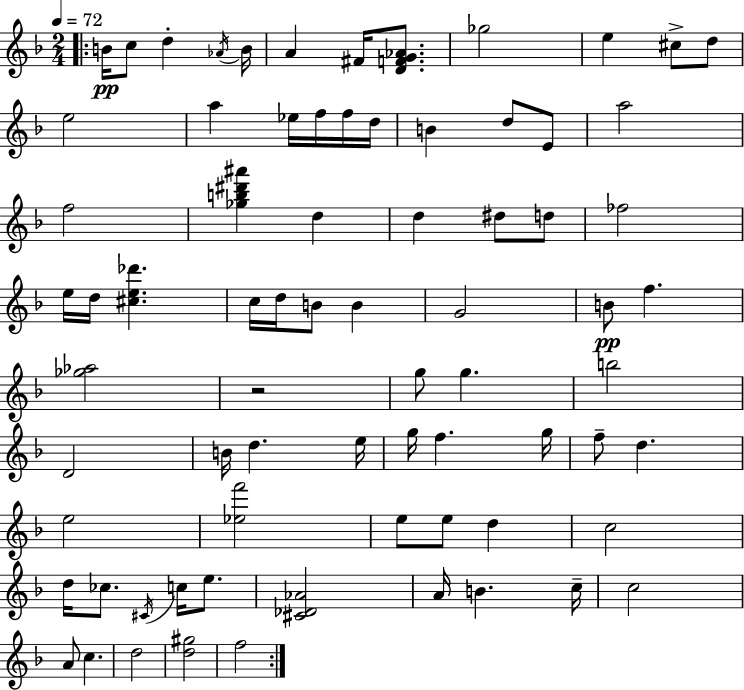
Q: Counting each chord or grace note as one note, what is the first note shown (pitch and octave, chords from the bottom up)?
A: B4